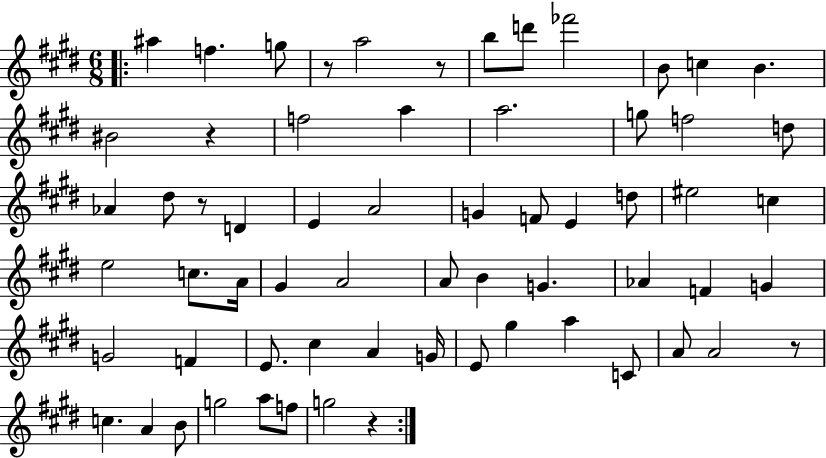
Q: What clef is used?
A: treble